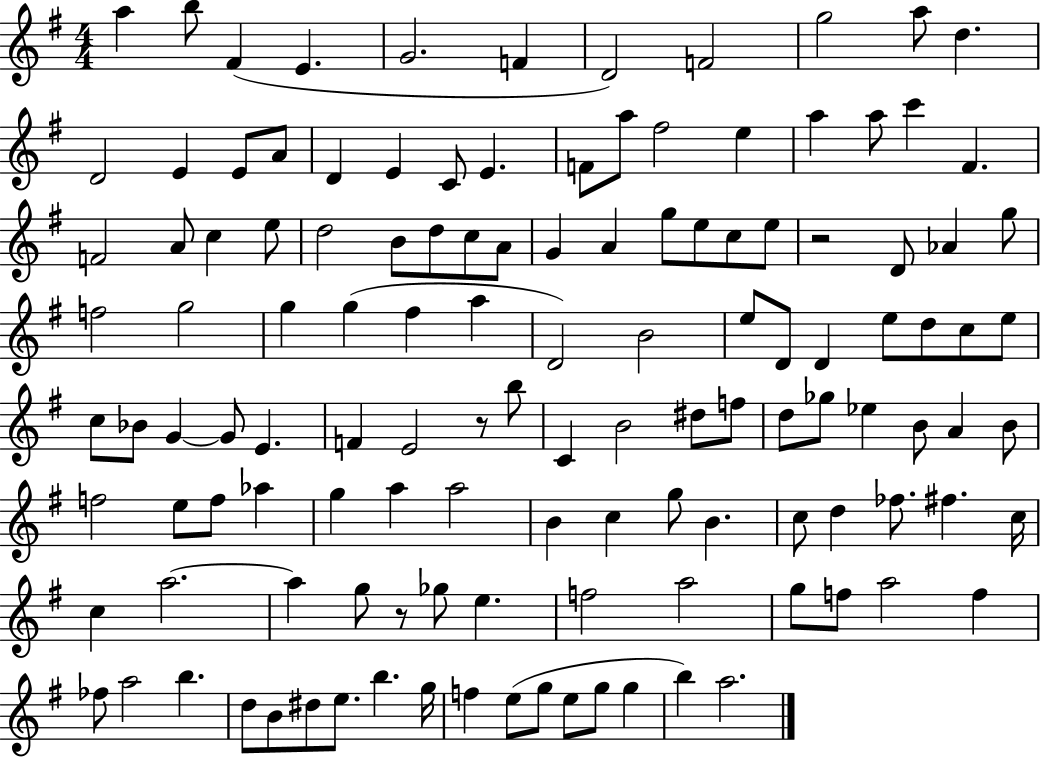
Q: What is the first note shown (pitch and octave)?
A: A5